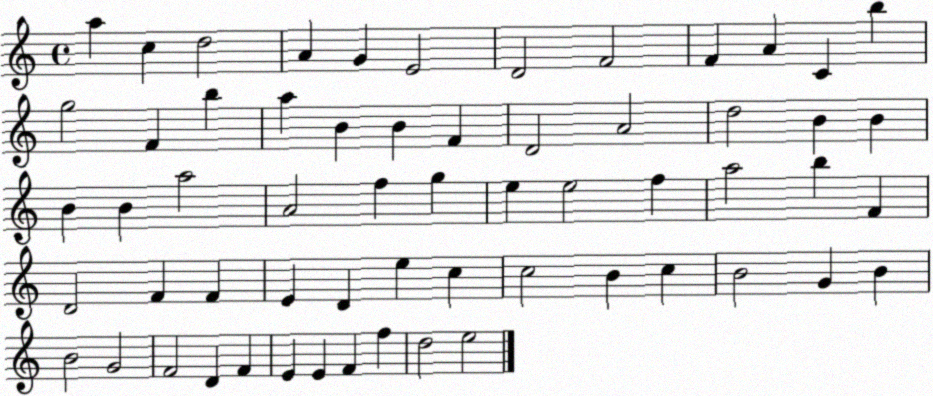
X:1
T:
M:C
L:1/8
K:C
a2 c2 d4 | A2 G2 E4 | D4 F4 | F2 A2 C2 b2 |
g4 F2 b2 | a2 B2 B2 F2 | D4 A4 | d4 B2 B2 |
B2 B2 a4 | A4 f2 g2 | e2 e4 f2 | a4 b2 F2 |
D4 F2 F2 | E2 D2 e2 c2 | c4 B2 c2 | B4 G2 B2 |
B4 G4 | F4 D2 F2 | E2 E2 F2 f2 | d4 e4 |]